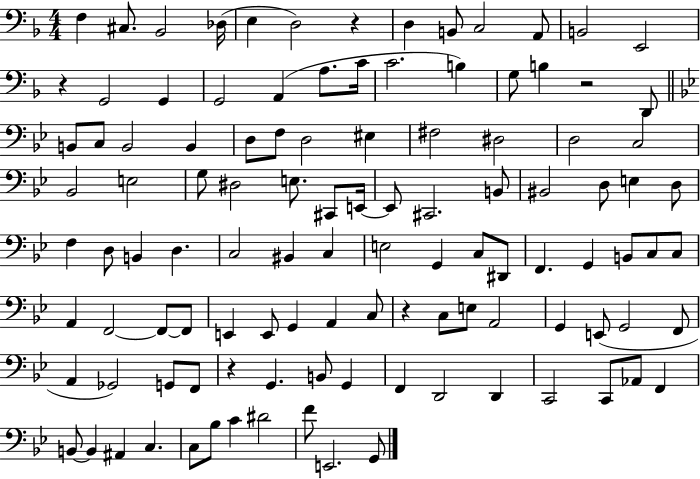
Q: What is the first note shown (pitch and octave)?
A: F3